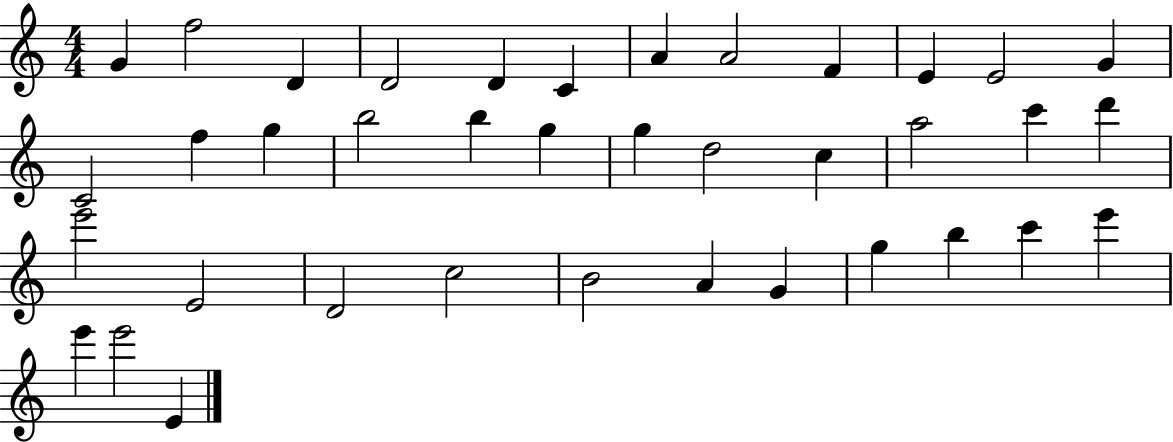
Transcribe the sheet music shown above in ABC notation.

X:1
T:
M:4/4
L:1/8
K:C
G2 f4 D2 | D4 D2 C2 | A2 A4 F2 | E2 E4 G2 |
C4 f2 g2 | b4 b2 g2 | g2 d4 c2 | a4 c'2 d'2 |
e'4 E4 | D4 c4 | B4 A2 G2 | g2 b2 c'2 e'2 |
e'2 e'4 E2 |]